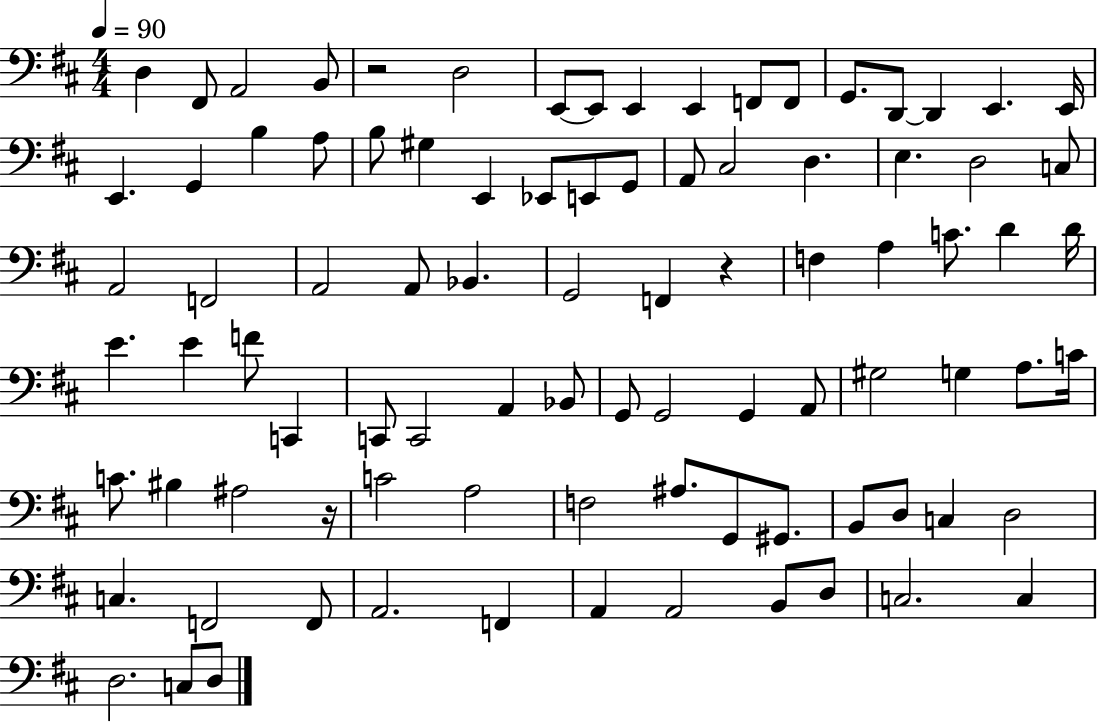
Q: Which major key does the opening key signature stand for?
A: D major